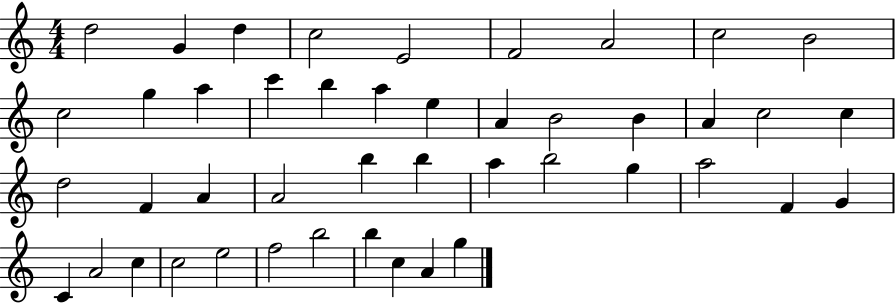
D5/h G4/q D5/q C5/h E4/h F4/h A4/h C5/h B4/h C5/h G5/q A5/q C6/q B5/q A5/q E5/q A4/q B4/h B4/q A4/q C5/h C5/q D5/h F4/q A4/q A4/h B5/q B5/q A5/q B5/h G5/q A5/h F4/q G4/q C4/q A4/h C5/q C5/h E5/h F5/h B5/h B5/q C5/q A4/q G5/q